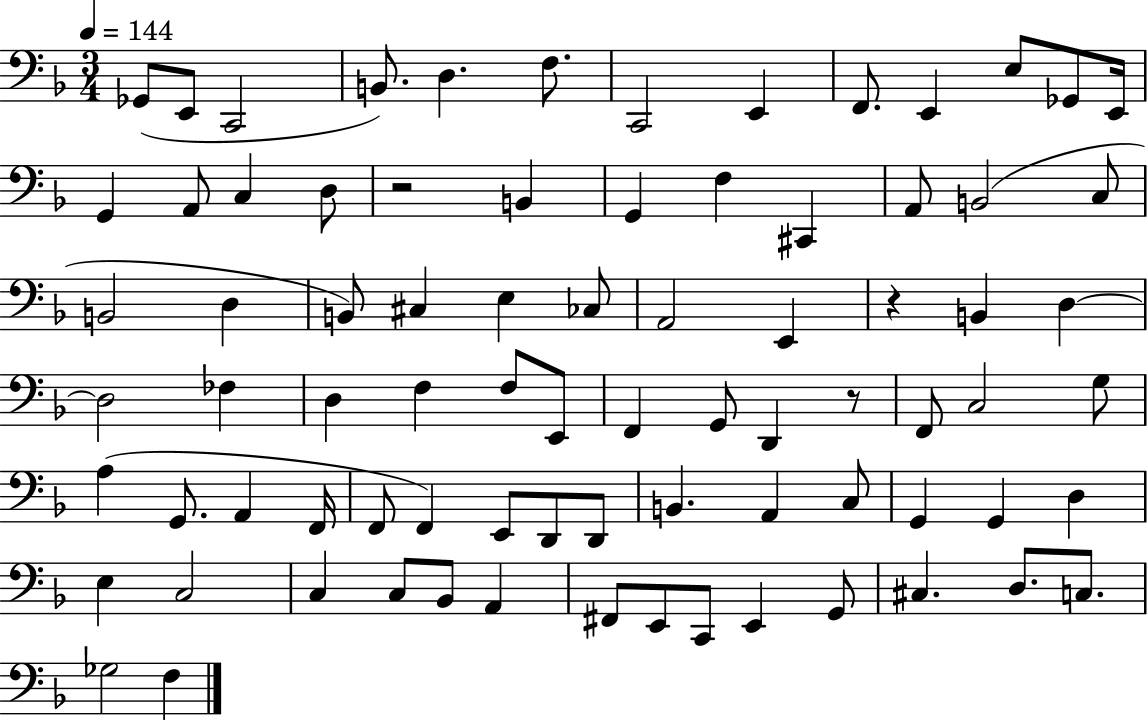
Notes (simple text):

Gb2/e E2/e C2/h B2/e. D3/q. F3/e. C2/h E2/q F2/e. E2/q E3/e Gb2/e E2/s G2/q A2/e C3/q D3/e R/h B2/q G2/q F3/q C#2/q A2/e B2/h C3/e B2/h D3/q B2/e C#3/q E3/q Cb3/e A2/h E2/q R/q B2/q D3/q D3/h Fb3/q D3/q F3/q F3/e E2/e F2/q G2/e D2/q R/e F2/e C3/h G3/e A3/q G2/e. A2/q F2/s F2/e F2/q E2/e D2/e D2/e B2/q. A2/q C3/e G2/q G2/q D3/q E3/q C3/h C3/q C3/e Bb2/e A2/q F#2/e E2/e C2/e E2/q G2/e C#3/q. D3/e. C3/e. Gb3/h F3/q